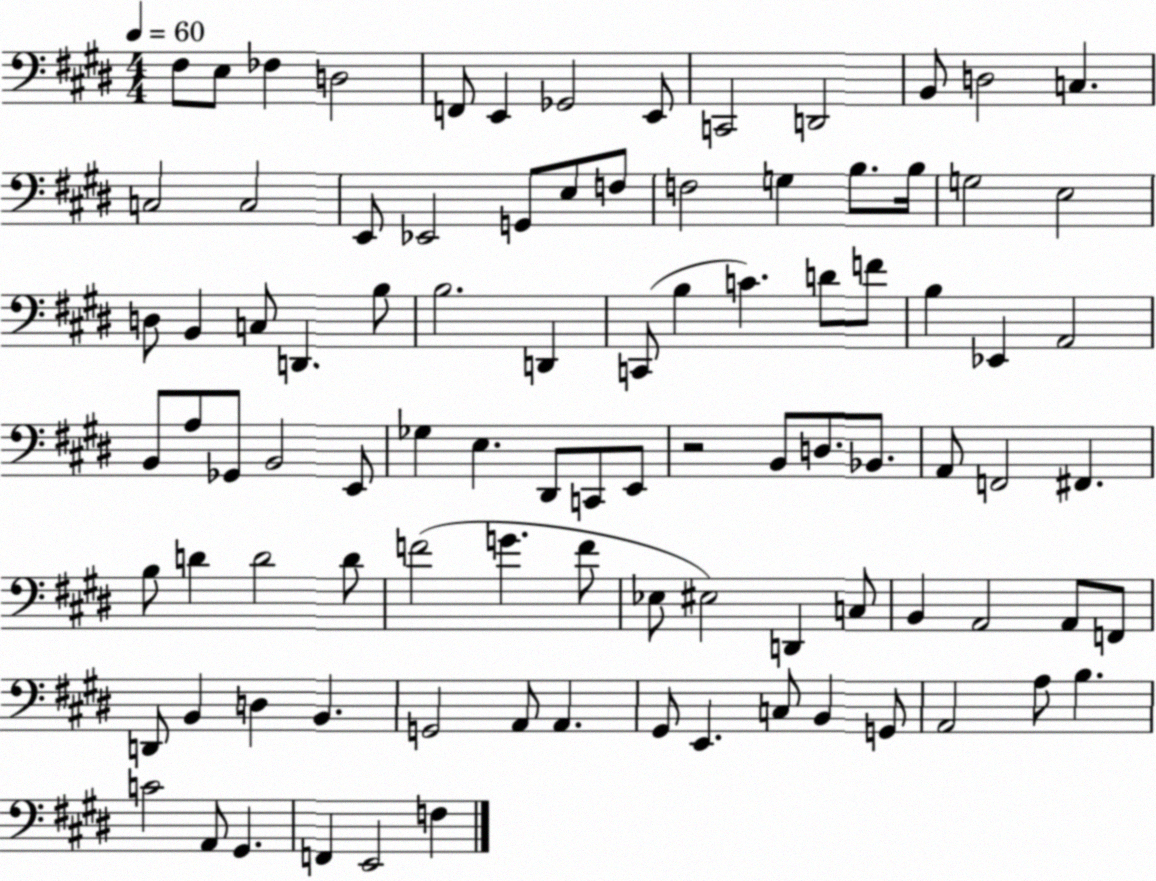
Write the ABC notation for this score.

X:1
T:
M:4/4
L:1/8
Q:1/4=60
K:E clef=bass
F, E, _F,2 =D,4 | =F,, E,,2 _G,,4 E,, | =C,,4 =D,,4 | B,, =D,4 =C,3 |
=C,4 =C,4 | E,, _E,,4 =G,, =E, =F, | =F,4 =G,2 B,3/2 B,/2 | =G,4 E,4 |
=D, B,,2 =C, =D,,3 B, | B,6 =D,,2 | (=C,, B,2 =C3) =D =F | B,2 _E,,2 A,,4 |
B,, A, _G,, B,,4 E,, | _G,2 E,3 D,, =C,, E,, | z4 B,, =D,3/2 _B,,3/2 | A,, =F,,4 ^F,,3 |
B, =D2 =D4 =D | (=F4 =G3 =F | _E, ^E,4) =D,,2 =C, | B,,2 A,,4 A,, =F,, |
=D,, B,,2 =D,2 B,,3 | =G,,4 A,, A,,3 | G,, E,,3 =C, B,,2 =G,, | A,,4 A, B,3 |
=C4 A,, G,,3 | =F,,2 E,,4 =F,2 |]